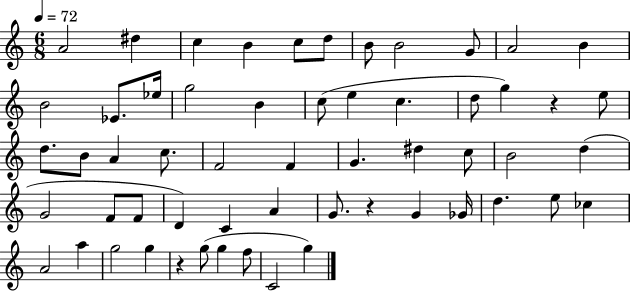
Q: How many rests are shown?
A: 3